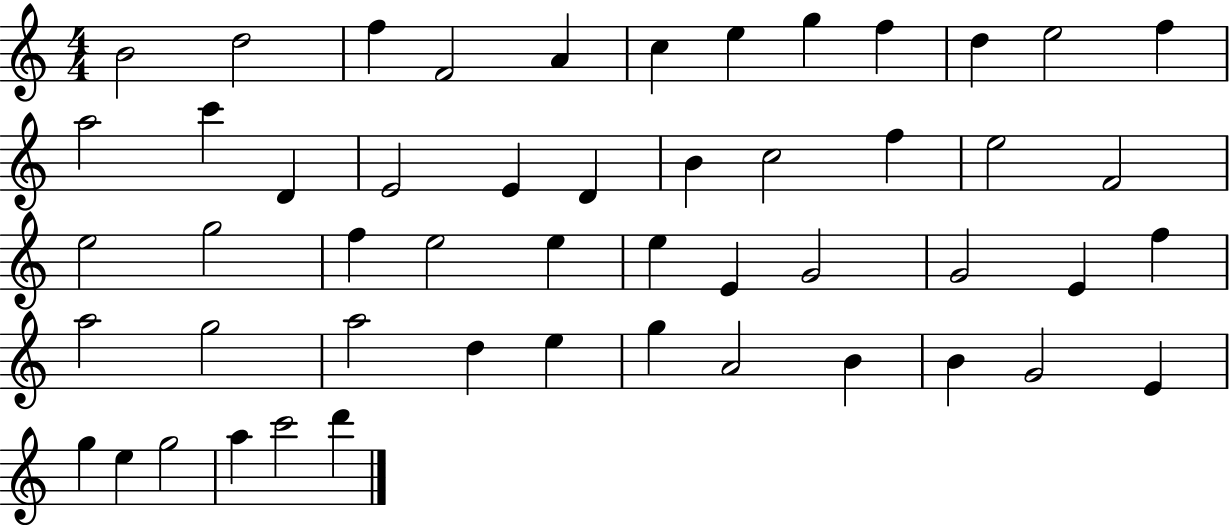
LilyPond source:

{
  \clef treble
  \numericTimeSignature
  \time 4/4
  \key c \major
  b'2 d''2 | f''4 f'2 a'4 | c''4 e''4 g''4 f''4 | d''4 e''2 f''4 | \break a''2 c'''4 d'4 | e'2 e'4 d'4 | b'4 c''2 f''4 | e''2 f'2 | \break e''2 g''2 | f''4 e''2 e''4 | e''4 e'4 g'2 | g'2 e'4 f''4 | \break a''2 g''2 | a''2 d''4 e''4 | g''4 a'2 b'4 | b'4 g'2 e'4 | \break g''4 e''4 g''2 | a''4 c'''2 d'''4 | \bar "|."
}